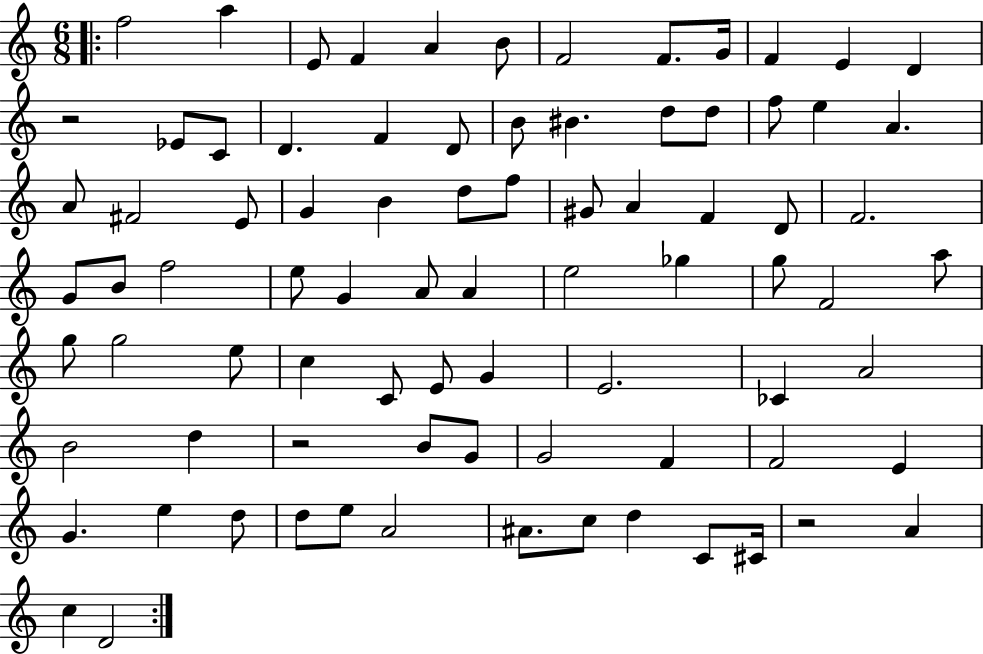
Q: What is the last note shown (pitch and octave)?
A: D4